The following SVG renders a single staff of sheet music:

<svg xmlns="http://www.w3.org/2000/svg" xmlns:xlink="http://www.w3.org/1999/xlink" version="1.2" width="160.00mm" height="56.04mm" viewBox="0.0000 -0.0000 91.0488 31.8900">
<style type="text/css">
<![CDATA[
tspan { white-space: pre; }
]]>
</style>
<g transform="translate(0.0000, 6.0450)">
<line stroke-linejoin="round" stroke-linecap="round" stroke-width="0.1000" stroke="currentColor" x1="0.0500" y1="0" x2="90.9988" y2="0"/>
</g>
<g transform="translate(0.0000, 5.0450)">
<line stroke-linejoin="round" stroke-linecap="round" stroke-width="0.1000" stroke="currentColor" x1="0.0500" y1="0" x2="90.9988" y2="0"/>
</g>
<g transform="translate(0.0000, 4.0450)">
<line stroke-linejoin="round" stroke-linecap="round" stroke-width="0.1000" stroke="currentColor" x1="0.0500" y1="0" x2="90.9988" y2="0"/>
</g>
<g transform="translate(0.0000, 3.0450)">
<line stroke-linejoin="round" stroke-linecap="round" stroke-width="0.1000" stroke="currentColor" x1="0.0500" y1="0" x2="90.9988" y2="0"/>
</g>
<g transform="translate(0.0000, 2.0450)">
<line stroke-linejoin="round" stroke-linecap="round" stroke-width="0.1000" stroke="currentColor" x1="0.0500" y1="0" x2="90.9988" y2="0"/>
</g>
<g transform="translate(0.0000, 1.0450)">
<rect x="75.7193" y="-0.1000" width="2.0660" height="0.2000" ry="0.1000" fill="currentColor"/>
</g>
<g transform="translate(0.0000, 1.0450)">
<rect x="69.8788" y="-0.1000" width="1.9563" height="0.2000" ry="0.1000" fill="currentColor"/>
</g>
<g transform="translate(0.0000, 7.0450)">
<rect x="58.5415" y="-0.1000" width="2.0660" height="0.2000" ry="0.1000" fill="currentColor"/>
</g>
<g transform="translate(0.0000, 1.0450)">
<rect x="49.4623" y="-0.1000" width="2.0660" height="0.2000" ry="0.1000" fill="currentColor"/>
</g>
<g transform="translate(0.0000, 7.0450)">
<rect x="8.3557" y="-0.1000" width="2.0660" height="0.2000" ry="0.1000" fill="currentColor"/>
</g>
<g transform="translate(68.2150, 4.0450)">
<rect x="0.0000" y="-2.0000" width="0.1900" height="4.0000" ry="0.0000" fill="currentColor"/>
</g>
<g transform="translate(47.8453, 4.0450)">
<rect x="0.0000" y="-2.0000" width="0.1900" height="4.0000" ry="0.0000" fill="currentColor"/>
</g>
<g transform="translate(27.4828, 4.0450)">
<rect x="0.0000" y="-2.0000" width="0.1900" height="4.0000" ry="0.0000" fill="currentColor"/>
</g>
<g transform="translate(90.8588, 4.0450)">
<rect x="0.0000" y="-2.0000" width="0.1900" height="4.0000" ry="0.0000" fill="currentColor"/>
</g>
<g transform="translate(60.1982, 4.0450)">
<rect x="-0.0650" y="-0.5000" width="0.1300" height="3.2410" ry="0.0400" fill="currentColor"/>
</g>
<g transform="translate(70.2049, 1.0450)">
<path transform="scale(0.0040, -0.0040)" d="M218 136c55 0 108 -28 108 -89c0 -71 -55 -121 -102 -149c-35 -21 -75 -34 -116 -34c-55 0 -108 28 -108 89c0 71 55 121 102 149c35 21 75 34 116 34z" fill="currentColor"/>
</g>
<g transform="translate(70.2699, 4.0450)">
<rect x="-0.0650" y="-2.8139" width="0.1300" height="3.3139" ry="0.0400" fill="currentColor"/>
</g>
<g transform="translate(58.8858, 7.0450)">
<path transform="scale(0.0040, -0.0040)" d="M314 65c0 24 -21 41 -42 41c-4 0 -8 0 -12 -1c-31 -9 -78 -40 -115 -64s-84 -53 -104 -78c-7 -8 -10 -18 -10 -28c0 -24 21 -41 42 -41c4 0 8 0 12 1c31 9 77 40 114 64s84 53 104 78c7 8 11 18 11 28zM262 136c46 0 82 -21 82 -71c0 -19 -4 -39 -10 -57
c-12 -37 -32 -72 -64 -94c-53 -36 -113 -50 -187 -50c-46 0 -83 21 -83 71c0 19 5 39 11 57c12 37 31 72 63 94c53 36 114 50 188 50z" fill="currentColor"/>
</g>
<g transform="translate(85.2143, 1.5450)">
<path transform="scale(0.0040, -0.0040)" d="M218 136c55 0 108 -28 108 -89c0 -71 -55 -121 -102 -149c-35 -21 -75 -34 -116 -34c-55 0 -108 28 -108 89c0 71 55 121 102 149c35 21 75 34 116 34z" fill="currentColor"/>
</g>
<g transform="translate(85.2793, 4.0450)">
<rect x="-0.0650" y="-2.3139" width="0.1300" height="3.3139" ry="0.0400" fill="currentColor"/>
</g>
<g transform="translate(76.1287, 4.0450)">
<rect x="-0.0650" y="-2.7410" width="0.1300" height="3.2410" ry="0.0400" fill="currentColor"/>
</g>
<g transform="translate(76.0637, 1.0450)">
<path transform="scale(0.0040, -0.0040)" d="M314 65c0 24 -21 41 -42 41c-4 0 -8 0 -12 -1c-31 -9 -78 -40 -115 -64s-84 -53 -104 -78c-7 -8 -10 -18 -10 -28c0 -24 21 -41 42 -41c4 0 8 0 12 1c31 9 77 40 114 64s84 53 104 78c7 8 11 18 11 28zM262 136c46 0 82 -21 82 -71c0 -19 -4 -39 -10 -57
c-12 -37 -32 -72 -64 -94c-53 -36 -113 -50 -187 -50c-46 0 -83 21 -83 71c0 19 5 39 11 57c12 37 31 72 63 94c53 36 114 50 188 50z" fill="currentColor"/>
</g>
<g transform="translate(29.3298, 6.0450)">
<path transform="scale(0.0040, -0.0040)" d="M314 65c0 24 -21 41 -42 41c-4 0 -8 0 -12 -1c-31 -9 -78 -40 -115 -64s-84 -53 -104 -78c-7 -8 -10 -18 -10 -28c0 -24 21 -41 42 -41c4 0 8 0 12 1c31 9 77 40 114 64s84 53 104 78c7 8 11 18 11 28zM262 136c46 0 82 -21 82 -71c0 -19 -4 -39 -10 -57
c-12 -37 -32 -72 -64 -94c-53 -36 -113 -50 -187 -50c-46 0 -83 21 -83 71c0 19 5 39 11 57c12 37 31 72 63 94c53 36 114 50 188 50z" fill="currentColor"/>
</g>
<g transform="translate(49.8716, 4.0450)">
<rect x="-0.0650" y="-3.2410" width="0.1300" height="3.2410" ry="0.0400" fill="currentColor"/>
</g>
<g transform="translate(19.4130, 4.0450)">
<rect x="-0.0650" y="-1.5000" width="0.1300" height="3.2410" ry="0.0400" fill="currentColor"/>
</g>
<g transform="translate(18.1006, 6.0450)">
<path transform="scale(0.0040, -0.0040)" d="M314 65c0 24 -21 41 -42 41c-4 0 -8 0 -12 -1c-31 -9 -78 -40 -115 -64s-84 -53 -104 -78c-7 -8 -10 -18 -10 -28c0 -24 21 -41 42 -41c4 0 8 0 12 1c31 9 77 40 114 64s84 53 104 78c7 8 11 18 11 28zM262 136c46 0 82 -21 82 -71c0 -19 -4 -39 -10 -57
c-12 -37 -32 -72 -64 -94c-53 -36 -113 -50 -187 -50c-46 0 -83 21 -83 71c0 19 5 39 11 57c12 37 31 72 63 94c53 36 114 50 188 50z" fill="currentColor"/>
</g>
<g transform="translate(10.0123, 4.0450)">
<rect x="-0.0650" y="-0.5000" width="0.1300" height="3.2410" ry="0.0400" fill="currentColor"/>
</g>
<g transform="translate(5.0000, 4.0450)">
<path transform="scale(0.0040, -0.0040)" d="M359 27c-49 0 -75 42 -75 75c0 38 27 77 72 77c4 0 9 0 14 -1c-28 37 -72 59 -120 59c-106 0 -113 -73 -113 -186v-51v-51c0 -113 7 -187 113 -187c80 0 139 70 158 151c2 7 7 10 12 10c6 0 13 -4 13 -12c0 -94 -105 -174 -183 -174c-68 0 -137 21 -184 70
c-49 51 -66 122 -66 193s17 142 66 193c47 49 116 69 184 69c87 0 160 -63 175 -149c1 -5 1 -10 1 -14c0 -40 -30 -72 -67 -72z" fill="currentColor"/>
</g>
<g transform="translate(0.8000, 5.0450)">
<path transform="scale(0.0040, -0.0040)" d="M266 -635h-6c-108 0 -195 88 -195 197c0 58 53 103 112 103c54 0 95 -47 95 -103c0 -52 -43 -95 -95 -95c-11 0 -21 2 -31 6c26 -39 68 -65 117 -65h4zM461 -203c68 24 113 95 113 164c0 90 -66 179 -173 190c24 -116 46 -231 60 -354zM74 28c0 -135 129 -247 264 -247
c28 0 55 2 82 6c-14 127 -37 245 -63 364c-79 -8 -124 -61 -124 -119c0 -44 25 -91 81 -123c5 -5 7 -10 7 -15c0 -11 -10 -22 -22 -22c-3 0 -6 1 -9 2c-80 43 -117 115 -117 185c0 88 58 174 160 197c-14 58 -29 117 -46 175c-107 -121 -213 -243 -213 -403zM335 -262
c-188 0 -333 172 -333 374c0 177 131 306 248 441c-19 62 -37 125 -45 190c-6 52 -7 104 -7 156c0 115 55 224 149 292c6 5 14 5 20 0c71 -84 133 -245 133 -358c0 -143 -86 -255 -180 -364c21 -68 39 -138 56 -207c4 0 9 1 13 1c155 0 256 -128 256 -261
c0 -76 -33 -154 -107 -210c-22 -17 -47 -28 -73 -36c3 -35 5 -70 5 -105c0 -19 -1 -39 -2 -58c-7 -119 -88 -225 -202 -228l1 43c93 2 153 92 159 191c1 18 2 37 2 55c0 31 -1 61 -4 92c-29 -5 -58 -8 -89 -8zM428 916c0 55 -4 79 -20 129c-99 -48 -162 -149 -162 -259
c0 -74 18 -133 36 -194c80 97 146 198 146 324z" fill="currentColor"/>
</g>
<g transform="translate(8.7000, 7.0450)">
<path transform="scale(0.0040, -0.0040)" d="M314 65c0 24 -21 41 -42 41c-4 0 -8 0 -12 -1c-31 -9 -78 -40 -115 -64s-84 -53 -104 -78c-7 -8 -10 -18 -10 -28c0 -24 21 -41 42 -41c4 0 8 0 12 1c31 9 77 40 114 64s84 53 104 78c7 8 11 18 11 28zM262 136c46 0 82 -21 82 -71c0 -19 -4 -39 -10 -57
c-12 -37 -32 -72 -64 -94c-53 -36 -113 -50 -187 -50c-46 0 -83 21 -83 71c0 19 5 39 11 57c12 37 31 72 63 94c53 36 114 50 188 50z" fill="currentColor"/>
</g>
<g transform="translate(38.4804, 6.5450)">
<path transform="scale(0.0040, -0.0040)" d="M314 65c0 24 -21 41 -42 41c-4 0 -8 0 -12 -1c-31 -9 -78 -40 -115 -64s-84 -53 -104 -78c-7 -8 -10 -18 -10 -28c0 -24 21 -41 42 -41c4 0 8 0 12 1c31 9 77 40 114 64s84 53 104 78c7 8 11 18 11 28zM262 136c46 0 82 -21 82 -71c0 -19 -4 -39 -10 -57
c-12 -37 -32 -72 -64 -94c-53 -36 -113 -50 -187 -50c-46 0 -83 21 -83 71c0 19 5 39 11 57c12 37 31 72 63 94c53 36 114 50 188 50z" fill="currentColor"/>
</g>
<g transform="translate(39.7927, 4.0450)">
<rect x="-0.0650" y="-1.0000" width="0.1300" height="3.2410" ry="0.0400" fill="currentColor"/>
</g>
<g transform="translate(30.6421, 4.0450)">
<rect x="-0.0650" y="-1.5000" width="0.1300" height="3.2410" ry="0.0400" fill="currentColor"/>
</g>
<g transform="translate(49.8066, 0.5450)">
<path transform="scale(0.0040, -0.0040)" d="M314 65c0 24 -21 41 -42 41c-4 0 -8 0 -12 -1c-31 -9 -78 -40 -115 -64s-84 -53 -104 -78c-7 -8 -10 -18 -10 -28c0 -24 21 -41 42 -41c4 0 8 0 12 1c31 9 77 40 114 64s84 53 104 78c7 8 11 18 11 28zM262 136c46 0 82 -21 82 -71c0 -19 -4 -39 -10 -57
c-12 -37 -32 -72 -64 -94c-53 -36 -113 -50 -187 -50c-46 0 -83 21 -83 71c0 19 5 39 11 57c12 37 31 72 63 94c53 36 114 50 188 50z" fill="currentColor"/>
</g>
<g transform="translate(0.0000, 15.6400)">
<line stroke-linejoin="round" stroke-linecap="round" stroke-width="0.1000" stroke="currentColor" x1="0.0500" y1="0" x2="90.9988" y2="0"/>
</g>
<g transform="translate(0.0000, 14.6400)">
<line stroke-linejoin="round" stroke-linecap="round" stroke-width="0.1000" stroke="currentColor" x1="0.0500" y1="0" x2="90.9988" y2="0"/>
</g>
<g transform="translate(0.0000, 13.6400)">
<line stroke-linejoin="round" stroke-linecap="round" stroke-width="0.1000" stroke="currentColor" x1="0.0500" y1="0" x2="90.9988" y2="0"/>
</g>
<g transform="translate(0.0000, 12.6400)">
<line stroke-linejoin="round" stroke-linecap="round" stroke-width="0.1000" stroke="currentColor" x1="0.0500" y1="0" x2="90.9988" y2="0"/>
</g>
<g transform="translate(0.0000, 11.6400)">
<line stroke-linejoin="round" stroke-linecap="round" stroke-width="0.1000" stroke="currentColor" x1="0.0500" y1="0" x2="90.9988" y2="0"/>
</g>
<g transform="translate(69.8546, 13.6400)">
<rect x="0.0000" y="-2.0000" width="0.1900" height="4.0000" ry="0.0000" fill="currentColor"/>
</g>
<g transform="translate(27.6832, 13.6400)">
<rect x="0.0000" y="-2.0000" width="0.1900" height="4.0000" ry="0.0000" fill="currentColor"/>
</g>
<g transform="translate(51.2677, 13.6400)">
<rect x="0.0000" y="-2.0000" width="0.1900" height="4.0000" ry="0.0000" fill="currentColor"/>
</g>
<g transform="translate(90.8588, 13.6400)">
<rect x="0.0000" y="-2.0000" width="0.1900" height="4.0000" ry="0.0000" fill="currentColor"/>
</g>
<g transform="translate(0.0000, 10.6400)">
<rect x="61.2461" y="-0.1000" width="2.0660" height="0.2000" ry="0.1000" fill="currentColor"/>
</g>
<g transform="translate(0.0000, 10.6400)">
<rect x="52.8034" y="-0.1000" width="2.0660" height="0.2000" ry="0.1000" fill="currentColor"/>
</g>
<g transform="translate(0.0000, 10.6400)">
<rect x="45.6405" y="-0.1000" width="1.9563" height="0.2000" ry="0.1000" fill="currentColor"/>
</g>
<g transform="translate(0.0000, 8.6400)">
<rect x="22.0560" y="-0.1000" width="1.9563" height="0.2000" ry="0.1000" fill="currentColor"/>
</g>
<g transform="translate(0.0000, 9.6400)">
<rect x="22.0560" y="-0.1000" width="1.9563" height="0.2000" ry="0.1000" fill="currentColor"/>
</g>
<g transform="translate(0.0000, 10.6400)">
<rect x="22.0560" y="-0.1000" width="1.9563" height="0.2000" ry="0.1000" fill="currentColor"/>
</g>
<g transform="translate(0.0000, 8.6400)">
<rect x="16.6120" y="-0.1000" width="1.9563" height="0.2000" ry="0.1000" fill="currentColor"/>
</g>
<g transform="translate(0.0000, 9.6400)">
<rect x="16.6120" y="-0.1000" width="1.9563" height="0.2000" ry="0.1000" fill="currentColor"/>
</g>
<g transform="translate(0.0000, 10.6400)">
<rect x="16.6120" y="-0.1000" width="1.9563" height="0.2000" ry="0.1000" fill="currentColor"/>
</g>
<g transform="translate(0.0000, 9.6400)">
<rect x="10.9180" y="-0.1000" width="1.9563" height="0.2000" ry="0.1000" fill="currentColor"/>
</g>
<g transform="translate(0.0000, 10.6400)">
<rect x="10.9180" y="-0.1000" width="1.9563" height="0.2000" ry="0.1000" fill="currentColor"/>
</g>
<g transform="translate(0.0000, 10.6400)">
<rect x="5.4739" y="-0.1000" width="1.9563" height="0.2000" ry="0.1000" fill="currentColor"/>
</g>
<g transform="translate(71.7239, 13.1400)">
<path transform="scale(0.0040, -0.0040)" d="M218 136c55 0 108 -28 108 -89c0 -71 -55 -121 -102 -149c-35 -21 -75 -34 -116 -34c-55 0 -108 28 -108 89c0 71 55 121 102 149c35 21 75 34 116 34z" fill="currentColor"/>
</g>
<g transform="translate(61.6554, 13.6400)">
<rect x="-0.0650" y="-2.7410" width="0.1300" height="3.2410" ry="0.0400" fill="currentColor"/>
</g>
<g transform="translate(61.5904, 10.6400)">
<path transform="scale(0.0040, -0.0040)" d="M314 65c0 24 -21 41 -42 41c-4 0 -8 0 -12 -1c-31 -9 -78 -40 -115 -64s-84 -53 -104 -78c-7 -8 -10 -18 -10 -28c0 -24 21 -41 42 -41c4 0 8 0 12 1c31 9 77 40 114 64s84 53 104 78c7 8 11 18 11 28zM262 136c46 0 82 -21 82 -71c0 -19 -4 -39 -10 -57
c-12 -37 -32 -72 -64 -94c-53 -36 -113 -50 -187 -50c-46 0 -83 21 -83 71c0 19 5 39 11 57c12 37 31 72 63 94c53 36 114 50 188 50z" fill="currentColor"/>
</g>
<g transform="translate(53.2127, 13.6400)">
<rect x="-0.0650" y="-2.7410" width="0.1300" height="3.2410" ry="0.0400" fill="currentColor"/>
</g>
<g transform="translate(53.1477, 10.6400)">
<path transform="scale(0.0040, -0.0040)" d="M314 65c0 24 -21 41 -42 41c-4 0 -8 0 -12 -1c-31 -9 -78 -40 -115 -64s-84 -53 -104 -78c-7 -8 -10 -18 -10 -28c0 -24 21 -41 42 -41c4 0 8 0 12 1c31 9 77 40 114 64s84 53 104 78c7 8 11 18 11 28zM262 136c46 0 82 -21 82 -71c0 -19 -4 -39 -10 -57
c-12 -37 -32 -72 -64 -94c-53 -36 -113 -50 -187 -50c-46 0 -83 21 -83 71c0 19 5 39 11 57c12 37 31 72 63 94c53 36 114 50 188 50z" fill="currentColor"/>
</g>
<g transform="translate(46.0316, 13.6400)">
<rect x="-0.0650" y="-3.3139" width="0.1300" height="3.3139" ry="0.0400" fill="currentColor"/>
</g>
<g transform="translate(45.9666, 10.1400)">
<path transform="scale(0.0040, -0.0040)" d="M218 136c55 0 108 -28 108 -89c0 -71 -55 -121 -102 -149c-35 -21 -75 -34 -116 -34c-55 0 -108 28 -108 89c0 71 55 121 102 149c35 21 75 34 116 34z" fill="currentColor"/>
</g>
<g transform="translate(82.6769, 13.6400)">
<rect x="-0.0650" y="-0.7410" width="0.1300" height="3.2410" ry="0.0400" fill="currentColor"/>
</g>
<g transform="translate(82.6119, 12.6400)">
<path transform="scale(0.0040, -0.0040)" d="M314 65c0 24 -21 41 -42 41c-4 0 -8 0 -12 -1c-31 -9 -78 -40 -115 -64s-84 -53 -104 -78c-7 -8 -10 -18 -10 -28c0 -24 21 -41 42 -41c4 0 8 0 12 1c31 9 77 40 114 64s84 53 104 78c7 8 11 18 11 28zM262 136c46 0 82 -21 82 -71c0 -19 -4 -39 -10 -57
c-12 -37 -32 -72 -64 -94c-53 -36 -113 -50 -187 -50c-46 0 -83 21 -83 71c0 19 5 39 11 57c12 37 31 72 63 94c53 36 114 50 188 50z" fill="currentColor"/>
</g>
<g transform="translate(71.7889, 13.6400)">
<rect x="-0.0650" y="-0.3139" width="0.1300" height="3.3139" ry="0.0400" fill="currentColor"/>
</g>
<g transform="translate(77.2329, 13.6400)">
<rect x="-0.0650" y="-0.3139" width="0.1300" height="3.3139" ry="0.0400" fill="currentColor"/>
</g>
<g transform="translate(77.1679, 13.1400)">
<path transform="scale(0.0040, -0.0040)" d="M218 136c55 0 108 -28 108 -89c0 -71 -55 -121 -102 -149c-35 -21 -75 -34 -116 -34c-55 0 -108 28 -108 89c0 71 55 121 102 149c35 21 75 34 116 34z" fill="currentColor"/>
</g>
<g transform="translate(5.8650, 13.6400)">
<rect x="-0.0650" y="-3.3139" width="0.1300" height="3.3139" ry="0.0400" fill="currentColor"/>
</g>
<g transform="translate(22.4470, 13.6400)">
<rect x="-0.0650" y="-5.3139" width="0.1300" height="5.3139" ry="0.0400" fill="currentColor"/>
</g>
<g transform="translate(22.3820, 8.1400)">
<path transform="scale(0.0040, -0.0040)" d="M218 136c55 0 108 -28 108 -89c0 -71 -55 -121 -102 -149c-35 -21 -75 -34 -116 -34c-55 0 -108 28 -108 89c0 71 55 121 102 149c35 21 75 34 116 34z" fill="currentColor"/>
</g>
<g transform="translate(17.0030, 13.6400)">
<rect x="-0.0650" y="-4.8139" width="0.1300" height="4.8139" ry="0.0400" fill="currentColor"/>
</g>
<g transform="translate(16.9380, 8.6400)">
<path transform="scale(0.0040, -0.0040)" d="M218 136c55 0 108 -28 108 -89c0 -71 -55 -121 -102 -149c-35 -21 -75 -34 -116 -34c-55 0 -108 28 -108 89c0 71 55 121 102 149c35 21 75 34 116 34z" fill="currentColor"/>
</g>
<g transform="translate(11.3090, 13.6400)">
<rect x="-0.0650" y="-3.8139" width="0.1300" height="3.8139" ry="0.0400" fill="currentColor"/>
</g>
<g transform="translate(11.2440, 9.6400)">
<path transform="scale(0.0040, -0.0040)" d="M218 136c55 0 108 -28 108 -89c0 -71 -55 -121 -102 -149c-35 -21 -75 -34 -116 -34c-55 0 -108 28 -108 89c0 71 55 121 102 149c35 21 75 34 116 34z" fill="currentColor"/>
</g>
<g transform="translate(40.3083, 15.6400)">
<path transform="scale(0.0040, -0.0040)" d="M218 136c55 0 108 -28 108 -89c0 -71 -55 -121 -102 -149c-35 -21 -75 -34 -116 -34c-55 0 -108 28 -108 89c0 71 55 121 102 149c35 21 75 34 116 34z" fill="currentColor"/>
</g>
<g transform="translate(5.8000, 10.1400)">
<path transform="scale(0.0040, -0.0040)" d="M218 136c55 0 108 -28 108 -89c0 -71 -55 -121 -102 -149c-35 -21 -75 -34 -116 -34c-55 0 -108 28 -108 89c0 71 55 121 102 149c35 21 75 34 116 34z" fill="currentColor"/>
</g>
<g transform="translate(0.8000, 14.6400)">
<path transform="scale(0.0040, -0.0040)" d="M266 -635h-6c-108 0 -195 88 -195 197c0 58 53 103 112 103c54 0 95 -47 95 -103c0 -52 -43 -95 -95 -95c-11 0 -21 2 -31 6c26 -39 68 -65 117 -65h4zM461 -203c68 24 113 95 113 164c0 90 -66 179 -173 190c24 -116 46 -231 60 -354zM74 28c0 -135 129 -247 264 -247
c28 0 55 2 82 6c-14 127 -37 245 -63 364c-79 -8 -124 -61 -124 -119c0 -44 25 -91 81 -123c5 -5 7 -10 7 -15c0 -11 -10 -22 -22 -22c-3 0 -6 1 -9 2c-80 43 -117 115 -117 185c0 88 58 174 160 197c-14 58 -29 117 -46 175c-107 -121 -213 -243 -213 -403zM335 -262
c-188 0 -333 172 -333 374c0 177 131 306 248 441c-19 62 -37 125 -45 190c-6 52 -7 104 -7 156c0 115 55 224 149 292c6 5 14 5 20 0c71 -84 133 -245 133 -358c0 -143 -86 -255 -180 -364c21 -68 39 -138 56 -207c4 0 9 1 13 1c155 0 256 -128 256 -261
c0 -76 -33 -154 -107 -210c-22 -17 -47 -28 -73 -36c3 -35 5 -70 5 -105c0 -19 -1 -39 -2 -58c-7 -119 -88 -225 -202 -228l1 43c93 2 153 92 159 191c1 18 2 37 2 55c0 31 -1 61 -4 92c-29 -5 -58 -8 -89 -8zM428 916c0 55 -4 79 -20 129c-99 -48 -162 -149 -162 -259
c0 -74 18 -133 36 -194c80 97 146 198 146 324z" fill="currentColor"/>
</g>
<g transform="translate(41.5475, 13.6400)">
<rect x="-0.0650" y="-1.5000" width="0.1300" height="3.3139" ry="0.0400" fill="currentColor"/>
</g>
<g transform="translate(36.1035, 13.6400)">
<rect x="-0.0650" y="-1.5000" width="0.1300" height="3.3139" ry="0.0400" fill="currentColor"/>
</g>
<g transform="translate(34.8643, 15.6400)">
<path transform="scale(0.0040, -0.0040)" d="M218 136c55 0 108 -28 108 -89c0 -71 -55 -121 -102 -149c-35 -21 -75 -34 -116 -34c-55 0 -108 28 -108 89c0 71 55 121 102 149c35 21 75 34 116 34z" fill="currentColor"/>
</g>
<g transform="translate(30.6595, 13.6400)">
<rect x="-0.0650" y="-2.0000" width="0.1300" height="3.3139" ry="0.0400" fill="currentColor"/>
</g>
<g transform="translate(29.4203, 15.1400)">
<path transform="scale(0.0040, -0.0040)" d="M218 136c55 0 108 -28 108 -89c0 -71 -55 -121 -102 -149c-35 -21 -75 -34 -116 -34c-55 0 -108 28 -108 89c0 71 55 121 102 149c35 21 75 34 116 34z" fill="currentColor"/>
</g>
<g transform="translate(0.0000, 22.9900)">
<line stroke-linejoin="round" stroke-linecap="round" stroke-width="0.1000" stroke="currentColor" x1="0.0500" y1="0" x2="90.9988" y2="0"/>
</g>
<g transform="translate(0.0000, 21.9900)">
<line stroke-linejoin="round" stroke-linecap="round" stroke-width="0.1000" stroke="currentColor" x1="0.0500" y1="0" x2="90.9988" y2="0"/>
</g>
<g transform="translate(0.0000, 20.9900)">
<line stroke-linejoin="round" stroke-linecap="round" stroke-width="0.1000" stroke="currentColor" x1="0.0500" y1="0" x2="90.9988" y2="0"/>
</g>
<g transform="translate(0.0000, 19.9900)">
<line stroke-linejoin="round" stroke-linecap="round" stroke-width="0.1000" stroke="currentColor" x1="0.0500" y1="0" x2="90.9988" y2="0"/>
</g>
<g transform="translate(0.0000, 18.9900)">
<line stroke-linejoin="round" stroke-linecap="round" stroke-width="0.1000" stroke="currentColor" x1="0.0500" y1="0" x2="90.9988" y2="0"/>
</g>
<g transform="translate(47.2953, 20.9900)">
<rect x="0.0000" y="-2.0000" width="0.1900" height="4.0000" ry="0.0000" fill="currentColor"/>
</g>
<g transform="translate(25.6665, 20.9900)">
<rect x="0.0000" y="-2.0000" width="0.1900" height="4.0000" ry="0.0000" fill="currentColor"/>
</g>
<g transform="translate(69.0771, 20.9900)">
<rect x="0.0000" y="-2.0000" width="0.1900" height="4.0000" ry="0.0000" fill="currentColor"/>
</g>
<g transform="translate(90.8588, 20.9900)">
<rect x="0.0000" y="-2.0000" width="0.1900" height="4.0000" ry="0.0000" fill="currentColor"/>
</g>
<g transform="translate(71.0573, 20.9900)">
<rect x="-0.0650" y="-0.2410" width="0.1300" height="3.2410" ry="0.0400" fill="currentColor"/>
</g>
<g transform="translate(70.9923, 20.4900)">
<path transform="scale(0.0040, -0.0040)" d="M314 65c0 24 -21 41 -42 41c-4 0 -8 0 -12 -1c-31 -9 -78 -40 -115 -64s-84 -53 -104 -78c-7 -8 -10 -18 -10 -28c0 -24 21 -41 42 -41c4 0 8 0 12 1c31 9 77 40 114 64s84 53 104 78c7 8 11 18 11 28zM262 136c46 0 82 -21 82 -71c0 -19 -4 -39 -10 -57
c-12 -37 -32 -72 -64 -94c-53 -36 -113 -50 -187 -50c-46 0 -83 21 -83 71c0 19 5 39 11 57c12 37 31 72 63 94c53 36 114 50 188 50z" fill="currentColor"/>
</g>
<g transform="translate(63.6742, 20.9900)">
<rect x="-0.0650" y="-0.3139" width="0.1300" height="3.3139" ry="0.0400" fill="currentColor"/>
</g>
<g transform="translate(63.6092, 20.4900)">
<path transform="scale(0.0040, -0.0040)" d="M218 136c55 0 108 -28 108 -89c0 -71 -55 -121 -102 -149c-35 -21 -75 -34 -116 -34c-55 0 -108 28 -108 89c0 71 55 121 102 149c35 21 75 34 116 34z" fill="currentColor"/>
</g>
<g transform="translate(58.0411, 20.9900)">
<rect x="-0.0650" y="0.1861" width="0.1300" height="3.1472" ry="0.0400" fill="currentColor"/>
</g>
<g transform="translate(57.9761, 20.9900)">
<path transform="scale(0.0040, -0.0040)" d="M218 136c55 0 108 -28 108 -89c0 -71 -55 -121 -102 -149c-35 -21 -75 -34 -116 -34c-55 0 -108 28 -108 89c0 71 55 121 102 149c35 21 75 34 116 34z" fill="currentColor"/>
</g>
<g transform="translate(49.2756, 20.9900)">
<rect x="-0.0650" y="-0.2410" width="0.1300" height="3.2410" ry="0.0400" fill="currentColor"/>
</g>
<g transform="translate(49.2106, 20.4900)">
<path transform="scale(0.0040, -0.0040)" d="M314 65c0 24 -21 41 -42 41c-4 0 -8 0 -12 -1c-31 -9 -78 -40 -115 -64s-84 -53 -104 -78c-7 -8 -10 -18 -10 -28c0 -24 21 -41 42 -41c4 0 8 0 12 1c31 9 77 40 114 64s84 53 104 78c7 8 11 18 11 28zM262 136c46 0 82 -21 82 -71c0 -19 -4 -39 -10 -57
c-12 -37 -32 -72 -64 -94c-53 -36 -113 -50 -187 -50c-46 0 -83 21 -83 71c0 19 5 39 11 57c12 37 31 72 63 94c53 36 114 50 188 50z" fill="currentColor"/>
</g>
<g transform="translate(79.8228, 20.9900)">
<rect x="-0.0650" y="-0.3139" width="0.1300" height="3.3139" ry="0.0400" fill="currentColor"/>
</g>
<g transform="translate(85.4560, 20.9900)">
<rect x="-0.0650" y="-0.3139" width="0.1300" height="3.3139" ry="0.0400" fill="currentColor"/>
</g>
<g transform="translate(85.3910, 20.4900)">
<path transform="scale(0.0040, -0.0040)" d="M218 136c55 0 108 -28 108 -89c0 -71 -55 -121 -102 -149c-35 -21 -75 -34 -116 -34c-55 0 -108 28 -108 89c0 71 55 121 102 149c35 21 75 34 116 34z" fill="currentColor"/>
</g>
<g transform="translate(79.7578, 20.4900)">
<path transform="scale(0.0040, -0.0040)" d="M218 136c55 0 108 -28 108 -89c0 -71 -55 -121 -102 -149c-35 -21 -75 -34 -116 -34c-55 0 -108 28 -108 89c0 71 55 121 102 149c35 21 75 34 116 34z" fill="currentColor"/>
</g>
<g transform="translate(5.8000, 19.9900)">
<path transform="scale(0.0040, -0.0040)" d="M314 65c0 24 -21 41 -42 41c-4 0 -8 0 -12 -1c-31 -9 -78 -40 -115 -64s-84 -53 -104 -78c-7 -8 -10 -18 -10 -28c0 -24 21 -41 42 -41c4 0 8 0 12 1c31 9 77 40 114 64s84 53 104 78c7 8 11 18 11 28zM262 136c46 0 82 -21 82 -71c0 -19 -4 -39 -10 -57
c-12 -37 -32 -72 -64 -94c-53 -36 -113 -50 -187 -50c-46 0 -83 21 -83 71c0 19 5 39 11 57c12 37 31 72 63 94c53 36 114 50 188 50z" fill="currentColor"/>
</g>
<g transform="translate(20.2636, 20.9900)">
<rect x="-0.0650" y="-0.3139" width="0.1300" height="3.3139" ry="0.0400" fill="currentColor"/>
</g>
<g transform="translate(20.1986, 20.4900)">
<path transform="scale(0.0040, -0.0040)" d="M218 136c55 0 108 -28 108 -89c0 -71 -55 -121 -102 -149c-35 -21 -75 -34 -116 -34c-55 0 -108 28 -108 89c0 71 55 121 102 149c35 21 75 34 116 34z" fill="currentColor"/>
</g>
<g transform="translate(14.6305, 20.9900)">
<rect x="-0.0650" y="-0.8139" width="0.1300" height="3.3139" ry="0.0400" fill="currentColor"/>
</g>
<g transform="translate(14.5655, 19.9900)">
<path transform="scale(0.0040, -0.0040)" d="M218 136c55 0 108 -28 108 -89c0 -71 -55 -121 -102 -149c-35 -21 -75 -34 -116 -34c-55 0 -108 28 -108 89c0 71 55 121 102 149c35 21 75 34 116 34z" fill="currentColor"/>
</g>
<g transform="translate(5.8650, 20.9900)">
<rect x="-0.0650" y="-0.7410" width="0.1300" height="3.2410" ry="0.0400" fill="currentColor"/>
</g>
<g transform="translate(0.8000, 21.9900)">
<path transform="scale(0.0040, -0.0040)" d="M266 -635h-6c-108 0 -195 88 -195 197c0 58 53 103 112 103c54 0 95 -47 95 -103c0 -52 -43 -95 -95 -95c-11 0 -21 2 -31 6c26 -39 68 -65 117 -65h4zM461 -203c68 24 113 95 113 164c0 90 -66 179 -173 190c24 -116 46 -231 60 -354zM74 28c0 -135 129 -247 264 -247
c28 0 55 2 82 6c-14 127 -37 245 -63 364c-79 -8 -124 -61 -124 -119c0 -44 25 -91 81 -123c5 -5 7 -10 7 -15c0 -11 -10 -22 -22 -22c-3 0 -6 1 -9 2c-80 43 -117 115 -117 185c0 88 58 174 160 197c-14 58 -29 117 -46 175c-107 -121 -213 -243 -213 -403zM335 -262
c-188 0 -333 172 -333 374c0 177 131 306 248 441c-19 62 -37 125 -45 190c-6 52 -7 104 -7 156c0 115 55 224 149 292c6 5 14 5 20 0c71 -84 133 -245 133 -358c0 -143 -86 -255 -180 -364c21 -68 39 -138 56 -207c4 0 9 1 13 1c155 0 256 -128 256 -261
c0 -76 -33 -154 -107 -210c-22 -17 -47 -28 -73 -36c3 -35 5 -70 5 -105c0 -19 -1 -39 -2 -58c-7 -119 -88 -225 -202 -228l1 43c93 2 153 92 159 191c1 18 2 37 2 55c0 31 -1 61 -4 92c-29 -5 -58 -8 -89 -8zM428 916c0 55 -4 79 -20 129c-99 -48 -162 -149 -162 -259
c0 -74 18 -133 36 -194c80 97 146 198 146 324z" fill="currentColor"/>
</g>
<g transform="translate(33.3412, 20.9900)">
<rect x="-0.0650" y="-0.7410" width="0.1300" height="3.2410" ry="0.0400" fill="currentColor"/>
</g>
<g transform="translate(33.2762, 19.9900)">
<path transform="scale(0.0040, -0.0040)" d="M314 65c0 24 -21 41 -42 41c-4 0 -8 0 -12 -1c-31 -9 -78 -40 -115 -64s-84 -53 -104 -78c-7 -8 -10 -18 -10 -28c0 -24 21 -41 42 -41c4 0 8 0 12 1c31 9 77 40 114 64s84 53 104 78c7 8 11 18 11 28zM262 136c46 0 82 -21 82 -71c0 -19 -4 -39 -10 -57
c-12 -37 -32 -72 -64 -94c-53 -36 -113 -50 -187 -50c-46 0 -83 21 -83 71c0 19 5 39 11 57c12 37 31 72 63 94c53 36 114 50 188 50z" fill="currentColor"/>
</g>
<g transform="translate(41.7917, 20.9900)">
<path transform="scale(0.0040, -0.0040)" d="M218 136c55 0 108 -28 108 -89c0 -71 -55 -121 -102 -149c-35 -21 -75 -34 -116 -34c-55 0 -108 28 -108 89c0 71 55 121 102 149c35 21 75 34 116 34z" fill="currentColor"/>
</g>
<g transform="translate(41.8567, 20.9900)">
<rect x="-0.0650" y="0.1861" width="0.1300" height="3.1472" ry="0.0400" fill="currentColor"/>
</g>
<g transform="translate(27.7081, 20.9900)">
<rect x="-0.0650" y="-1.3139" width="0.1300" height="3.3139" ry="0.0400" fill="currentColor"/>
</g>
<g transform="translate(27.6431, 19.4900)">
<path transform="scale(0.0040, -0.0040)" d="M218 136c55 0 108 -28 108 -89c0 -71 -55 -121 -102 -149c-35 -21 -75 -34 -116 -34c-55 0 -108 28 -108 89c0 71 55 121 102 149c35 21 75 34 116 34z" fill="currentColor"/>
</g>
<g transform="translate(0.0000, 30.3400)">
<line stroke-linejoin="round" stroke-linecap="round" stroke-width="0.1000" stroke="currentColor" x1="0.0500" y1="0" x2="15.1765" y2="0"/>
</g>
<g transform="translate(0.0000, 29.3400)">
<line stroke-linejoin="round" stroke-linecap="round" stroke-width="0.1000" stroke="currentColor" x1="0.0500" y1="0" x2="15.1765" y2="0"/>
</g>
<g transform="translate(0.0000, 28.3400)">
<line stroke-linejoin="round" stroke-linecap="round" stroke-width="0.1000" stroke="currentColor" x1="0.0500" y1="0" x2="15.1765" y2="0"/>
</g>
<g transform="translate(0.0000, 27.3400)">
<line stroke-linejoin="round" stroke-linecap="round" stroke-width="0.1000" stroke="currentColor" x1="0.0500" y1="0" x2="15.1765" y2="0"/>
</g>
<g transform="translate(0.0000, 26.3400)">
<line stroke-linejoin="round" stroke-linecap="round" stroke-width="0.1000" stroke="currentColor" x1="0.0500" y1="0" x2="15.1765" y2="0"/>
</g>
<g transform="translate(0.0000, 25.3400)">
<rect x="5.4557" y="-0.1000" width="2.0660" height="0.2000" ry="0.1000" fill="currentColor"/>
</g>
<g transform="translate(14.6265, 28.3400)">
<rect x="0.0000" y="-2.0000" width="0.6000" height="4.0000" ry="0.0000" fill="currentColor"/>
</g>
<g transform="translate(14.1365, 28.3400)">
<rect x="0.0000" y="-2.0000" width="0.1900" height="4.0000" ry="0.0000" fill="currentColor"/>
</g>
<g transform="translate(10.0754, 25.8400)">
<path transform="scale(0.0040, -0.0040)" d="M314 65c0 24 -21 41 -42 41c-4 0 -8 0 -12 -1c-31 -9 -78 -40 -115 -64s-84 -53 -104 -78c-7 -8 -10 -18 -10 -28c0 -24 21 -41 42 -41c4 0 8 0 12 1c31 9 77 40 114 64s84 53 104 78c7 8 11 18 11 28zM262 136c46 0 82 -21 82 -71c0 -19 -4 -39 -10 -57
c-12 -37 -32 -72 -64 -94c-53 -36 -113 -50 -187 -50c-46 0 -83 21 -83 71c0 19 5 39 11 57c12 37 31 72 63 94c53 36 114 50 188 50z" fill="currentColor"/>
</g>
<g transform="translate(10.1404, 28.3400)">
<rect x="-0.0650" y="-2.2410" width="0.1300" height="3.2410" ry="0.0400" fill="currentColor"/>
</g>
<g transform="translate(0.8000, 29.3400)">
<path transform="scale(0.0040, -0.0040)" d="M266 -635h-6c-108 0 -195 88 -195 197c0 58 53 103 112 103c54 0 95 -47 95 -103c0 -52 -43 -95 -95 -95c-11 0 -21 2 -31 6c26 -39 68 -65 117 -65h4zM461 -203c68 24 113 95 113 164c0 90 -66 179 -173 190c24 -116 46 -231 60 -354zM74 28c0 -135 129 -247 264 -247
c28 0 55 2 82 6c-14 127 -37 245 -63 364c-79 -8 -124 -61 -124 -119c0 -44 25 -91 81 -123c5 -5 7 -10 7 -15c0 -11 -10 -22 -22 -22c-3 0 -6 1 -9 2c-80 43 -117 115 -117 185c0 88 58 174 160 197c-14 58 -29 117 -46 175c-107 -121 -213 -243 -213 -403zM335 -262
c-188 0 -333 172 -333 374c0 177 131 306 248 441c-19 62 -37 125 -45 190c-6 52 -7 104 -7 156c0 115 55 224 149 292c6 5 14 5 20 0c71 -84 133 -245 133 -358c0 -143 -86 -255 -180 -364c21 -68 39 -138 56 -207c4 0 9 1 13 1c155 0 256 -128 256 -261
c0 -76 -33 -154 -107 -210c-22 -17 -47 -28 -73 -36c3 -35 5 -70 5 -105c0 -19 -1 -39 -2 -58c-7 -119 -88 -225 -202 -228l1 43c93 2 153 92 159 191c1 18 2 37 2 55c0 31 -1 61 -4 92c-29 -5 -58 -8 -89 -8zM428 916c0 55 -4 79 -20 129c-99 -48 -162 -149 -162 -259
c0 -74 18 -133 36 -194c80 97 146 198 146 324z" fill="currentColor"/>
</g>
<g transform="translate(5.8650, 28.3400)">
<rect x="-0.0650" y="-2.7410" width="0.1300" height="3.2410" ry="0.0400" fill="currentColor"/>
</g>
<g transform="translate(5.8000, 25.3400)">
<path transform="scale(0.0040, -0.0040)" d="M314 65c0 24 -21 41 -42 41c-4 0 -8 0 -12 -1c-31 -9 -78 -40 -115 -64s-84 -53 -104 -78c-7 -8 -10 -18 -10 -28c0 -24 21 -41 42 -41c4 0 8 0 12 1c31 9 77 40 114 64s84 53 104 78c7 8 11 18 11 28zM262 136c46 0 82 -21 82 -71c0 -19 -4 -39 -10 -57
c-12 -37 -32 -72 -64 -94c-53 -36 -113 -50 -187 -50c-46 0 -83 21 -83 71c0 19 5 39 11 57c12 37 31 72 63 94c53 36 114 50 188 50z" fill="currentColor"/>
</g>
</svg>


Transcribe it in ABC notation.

X:1
T:
M:C
L:1/8
K:C
C4 E4 | E4 D4 | b4 C4 | a2 a4 g2 |
b2 c'2 e'2 f'2 | F2 E2 E2 b2 | a4 a4 | c2 c2 d4 |
d4 d2 c2 | e2 d4 B2 | c4 B2 c2 | c4 c2 c2 |
a4 g4 |]